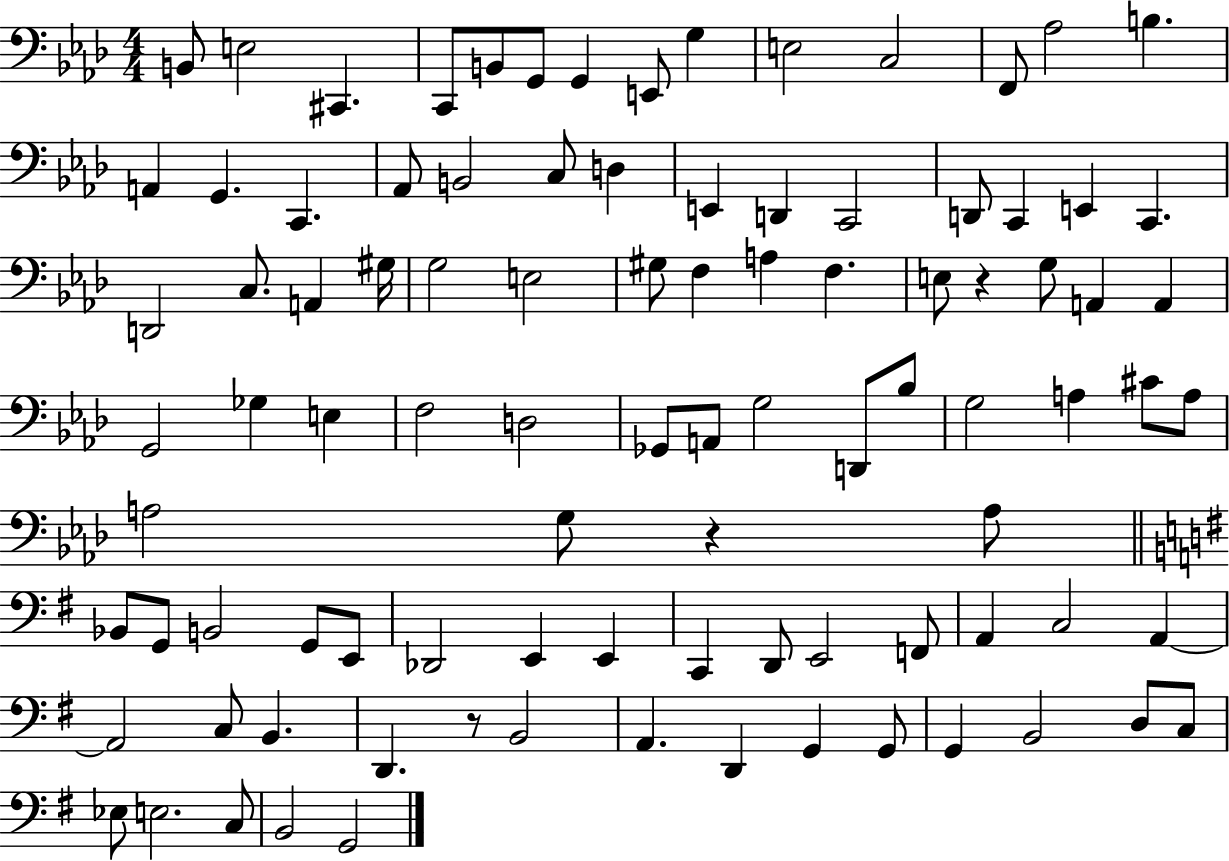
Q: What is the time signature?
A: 4/4